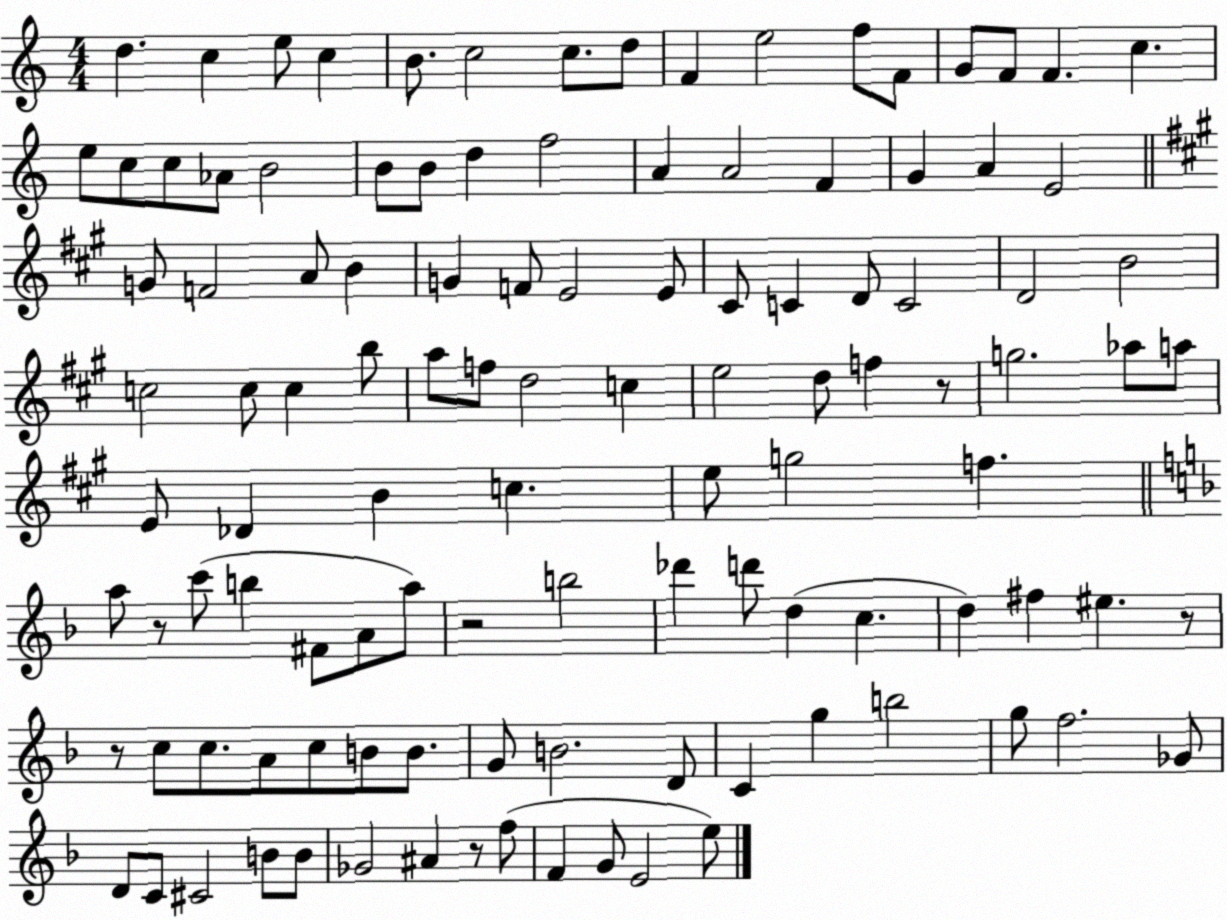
X:1
T:
M:4/4
L:1/8
K:C
d3 c2 e c2 | B3/2 c4 c3/2 d | F2 e4 f F | G F F3 c3 |
e c c _A B4 | B B d2 f4 | A2 A4 F2 | G2 A2 E4 ||
K:A
=G =F4 A B2 | =G2 =F E4 E | C =C2 D =C4 | D4 B4 |
=c4 =c =c2 b | a =f d4 =c2 | e4 d =f2 z | =g6 _a =a |
E _D2 B2 =c3 | e =g4 =f3 ||
K:Dm
a z (c' =b2 ^F A a) | z4 =b4 | _d'2 =d' (=d2 c3 | d2) ^f2 ^e3 z |
z c c3/2 A c =B =B3/2 | G =B6 D | C2 g2 =b4 | g f6 _G |
D C ^C4 =B =B | _G4 ^A2 z (f | F2 G E4 e) |]